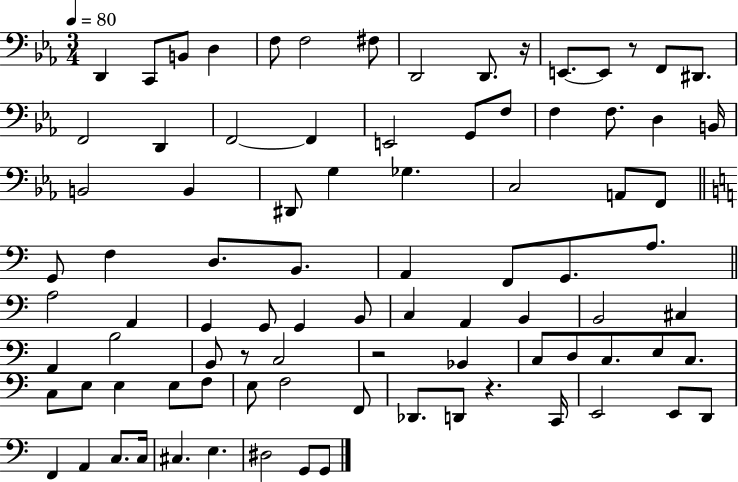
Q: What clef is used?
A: bass